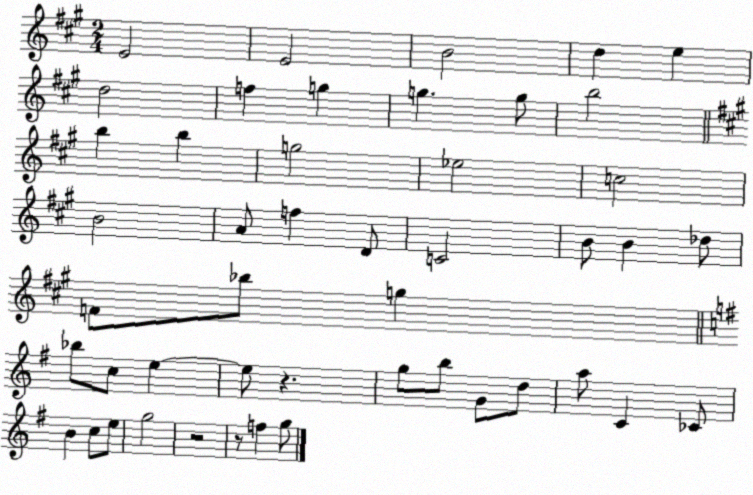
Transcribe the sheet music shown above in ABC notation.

X:1
T:
M:2/4
L:1/8
K:A
E4 | E4 | B4 | d2 e2 |
d4 | =f2 =g2 | =g3 =g | b4 ||
K:A
b2 b2 | =g4 | _e4 | =c4 |
B4 | A =f2 D | =C4 | B B2 _d |
=F _b =g2 ||
K:G
_b c e2- | e z3 | g b G d | a C2 _C |
B2 c e | g4 | z4 | z =f2 g |]